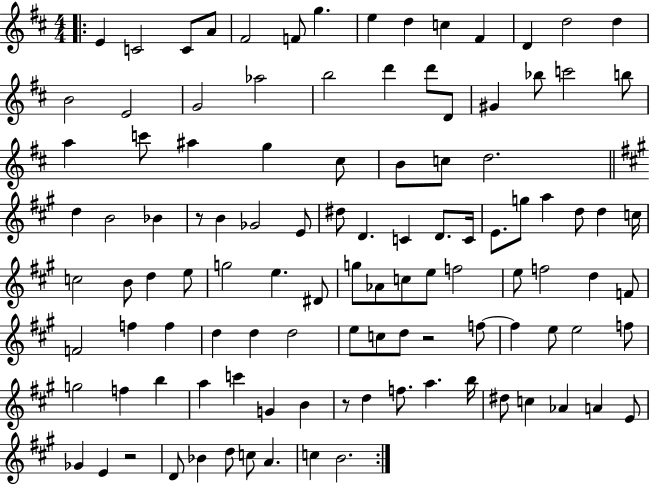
E4/q C4/h C4/e A4/e F#4/h F4/e G5/q. E5/q D5/q C5/q F#4/q D4/q D5/h D5/q B4/h E4/h G4/h Ab5/h B5/h D6/q D6/e D4/e G#4/q Bb5/e C6/h B5/e A5/q C6/e A#5/q G5/q C#5/e B4/e C5/e D5/h. D5/q B4/h Bb4/q R/e B4/q Gb4/h E4/e D#5/e D4/q. C4/q D4/e. C4/s E4/e. G5/e A5/q D5/e D5/q C5/s C5/h B4/e D5/q E5/e G5/h E5/q. D#4/e G5/e Ab4/e C5/e E5/e F5/h E5/e F5/h D5/q F4/e F4/h F5/q F5/q D5/q D5/q D5/h E5/e C5/e D5/e R/h F5/e F5/q E5/e E5/h F5/e G5/h F5/q B5/q A5/q C6/q G4/q B4/q R/e D5/q F5/e. A5/q. B5/s D#5/e C5/q Ab4/q A4/q E4/e Gb4/q E4/q R/h D4/e Bb4/q D5/e C5/e A4/q. C5/q B4/h.